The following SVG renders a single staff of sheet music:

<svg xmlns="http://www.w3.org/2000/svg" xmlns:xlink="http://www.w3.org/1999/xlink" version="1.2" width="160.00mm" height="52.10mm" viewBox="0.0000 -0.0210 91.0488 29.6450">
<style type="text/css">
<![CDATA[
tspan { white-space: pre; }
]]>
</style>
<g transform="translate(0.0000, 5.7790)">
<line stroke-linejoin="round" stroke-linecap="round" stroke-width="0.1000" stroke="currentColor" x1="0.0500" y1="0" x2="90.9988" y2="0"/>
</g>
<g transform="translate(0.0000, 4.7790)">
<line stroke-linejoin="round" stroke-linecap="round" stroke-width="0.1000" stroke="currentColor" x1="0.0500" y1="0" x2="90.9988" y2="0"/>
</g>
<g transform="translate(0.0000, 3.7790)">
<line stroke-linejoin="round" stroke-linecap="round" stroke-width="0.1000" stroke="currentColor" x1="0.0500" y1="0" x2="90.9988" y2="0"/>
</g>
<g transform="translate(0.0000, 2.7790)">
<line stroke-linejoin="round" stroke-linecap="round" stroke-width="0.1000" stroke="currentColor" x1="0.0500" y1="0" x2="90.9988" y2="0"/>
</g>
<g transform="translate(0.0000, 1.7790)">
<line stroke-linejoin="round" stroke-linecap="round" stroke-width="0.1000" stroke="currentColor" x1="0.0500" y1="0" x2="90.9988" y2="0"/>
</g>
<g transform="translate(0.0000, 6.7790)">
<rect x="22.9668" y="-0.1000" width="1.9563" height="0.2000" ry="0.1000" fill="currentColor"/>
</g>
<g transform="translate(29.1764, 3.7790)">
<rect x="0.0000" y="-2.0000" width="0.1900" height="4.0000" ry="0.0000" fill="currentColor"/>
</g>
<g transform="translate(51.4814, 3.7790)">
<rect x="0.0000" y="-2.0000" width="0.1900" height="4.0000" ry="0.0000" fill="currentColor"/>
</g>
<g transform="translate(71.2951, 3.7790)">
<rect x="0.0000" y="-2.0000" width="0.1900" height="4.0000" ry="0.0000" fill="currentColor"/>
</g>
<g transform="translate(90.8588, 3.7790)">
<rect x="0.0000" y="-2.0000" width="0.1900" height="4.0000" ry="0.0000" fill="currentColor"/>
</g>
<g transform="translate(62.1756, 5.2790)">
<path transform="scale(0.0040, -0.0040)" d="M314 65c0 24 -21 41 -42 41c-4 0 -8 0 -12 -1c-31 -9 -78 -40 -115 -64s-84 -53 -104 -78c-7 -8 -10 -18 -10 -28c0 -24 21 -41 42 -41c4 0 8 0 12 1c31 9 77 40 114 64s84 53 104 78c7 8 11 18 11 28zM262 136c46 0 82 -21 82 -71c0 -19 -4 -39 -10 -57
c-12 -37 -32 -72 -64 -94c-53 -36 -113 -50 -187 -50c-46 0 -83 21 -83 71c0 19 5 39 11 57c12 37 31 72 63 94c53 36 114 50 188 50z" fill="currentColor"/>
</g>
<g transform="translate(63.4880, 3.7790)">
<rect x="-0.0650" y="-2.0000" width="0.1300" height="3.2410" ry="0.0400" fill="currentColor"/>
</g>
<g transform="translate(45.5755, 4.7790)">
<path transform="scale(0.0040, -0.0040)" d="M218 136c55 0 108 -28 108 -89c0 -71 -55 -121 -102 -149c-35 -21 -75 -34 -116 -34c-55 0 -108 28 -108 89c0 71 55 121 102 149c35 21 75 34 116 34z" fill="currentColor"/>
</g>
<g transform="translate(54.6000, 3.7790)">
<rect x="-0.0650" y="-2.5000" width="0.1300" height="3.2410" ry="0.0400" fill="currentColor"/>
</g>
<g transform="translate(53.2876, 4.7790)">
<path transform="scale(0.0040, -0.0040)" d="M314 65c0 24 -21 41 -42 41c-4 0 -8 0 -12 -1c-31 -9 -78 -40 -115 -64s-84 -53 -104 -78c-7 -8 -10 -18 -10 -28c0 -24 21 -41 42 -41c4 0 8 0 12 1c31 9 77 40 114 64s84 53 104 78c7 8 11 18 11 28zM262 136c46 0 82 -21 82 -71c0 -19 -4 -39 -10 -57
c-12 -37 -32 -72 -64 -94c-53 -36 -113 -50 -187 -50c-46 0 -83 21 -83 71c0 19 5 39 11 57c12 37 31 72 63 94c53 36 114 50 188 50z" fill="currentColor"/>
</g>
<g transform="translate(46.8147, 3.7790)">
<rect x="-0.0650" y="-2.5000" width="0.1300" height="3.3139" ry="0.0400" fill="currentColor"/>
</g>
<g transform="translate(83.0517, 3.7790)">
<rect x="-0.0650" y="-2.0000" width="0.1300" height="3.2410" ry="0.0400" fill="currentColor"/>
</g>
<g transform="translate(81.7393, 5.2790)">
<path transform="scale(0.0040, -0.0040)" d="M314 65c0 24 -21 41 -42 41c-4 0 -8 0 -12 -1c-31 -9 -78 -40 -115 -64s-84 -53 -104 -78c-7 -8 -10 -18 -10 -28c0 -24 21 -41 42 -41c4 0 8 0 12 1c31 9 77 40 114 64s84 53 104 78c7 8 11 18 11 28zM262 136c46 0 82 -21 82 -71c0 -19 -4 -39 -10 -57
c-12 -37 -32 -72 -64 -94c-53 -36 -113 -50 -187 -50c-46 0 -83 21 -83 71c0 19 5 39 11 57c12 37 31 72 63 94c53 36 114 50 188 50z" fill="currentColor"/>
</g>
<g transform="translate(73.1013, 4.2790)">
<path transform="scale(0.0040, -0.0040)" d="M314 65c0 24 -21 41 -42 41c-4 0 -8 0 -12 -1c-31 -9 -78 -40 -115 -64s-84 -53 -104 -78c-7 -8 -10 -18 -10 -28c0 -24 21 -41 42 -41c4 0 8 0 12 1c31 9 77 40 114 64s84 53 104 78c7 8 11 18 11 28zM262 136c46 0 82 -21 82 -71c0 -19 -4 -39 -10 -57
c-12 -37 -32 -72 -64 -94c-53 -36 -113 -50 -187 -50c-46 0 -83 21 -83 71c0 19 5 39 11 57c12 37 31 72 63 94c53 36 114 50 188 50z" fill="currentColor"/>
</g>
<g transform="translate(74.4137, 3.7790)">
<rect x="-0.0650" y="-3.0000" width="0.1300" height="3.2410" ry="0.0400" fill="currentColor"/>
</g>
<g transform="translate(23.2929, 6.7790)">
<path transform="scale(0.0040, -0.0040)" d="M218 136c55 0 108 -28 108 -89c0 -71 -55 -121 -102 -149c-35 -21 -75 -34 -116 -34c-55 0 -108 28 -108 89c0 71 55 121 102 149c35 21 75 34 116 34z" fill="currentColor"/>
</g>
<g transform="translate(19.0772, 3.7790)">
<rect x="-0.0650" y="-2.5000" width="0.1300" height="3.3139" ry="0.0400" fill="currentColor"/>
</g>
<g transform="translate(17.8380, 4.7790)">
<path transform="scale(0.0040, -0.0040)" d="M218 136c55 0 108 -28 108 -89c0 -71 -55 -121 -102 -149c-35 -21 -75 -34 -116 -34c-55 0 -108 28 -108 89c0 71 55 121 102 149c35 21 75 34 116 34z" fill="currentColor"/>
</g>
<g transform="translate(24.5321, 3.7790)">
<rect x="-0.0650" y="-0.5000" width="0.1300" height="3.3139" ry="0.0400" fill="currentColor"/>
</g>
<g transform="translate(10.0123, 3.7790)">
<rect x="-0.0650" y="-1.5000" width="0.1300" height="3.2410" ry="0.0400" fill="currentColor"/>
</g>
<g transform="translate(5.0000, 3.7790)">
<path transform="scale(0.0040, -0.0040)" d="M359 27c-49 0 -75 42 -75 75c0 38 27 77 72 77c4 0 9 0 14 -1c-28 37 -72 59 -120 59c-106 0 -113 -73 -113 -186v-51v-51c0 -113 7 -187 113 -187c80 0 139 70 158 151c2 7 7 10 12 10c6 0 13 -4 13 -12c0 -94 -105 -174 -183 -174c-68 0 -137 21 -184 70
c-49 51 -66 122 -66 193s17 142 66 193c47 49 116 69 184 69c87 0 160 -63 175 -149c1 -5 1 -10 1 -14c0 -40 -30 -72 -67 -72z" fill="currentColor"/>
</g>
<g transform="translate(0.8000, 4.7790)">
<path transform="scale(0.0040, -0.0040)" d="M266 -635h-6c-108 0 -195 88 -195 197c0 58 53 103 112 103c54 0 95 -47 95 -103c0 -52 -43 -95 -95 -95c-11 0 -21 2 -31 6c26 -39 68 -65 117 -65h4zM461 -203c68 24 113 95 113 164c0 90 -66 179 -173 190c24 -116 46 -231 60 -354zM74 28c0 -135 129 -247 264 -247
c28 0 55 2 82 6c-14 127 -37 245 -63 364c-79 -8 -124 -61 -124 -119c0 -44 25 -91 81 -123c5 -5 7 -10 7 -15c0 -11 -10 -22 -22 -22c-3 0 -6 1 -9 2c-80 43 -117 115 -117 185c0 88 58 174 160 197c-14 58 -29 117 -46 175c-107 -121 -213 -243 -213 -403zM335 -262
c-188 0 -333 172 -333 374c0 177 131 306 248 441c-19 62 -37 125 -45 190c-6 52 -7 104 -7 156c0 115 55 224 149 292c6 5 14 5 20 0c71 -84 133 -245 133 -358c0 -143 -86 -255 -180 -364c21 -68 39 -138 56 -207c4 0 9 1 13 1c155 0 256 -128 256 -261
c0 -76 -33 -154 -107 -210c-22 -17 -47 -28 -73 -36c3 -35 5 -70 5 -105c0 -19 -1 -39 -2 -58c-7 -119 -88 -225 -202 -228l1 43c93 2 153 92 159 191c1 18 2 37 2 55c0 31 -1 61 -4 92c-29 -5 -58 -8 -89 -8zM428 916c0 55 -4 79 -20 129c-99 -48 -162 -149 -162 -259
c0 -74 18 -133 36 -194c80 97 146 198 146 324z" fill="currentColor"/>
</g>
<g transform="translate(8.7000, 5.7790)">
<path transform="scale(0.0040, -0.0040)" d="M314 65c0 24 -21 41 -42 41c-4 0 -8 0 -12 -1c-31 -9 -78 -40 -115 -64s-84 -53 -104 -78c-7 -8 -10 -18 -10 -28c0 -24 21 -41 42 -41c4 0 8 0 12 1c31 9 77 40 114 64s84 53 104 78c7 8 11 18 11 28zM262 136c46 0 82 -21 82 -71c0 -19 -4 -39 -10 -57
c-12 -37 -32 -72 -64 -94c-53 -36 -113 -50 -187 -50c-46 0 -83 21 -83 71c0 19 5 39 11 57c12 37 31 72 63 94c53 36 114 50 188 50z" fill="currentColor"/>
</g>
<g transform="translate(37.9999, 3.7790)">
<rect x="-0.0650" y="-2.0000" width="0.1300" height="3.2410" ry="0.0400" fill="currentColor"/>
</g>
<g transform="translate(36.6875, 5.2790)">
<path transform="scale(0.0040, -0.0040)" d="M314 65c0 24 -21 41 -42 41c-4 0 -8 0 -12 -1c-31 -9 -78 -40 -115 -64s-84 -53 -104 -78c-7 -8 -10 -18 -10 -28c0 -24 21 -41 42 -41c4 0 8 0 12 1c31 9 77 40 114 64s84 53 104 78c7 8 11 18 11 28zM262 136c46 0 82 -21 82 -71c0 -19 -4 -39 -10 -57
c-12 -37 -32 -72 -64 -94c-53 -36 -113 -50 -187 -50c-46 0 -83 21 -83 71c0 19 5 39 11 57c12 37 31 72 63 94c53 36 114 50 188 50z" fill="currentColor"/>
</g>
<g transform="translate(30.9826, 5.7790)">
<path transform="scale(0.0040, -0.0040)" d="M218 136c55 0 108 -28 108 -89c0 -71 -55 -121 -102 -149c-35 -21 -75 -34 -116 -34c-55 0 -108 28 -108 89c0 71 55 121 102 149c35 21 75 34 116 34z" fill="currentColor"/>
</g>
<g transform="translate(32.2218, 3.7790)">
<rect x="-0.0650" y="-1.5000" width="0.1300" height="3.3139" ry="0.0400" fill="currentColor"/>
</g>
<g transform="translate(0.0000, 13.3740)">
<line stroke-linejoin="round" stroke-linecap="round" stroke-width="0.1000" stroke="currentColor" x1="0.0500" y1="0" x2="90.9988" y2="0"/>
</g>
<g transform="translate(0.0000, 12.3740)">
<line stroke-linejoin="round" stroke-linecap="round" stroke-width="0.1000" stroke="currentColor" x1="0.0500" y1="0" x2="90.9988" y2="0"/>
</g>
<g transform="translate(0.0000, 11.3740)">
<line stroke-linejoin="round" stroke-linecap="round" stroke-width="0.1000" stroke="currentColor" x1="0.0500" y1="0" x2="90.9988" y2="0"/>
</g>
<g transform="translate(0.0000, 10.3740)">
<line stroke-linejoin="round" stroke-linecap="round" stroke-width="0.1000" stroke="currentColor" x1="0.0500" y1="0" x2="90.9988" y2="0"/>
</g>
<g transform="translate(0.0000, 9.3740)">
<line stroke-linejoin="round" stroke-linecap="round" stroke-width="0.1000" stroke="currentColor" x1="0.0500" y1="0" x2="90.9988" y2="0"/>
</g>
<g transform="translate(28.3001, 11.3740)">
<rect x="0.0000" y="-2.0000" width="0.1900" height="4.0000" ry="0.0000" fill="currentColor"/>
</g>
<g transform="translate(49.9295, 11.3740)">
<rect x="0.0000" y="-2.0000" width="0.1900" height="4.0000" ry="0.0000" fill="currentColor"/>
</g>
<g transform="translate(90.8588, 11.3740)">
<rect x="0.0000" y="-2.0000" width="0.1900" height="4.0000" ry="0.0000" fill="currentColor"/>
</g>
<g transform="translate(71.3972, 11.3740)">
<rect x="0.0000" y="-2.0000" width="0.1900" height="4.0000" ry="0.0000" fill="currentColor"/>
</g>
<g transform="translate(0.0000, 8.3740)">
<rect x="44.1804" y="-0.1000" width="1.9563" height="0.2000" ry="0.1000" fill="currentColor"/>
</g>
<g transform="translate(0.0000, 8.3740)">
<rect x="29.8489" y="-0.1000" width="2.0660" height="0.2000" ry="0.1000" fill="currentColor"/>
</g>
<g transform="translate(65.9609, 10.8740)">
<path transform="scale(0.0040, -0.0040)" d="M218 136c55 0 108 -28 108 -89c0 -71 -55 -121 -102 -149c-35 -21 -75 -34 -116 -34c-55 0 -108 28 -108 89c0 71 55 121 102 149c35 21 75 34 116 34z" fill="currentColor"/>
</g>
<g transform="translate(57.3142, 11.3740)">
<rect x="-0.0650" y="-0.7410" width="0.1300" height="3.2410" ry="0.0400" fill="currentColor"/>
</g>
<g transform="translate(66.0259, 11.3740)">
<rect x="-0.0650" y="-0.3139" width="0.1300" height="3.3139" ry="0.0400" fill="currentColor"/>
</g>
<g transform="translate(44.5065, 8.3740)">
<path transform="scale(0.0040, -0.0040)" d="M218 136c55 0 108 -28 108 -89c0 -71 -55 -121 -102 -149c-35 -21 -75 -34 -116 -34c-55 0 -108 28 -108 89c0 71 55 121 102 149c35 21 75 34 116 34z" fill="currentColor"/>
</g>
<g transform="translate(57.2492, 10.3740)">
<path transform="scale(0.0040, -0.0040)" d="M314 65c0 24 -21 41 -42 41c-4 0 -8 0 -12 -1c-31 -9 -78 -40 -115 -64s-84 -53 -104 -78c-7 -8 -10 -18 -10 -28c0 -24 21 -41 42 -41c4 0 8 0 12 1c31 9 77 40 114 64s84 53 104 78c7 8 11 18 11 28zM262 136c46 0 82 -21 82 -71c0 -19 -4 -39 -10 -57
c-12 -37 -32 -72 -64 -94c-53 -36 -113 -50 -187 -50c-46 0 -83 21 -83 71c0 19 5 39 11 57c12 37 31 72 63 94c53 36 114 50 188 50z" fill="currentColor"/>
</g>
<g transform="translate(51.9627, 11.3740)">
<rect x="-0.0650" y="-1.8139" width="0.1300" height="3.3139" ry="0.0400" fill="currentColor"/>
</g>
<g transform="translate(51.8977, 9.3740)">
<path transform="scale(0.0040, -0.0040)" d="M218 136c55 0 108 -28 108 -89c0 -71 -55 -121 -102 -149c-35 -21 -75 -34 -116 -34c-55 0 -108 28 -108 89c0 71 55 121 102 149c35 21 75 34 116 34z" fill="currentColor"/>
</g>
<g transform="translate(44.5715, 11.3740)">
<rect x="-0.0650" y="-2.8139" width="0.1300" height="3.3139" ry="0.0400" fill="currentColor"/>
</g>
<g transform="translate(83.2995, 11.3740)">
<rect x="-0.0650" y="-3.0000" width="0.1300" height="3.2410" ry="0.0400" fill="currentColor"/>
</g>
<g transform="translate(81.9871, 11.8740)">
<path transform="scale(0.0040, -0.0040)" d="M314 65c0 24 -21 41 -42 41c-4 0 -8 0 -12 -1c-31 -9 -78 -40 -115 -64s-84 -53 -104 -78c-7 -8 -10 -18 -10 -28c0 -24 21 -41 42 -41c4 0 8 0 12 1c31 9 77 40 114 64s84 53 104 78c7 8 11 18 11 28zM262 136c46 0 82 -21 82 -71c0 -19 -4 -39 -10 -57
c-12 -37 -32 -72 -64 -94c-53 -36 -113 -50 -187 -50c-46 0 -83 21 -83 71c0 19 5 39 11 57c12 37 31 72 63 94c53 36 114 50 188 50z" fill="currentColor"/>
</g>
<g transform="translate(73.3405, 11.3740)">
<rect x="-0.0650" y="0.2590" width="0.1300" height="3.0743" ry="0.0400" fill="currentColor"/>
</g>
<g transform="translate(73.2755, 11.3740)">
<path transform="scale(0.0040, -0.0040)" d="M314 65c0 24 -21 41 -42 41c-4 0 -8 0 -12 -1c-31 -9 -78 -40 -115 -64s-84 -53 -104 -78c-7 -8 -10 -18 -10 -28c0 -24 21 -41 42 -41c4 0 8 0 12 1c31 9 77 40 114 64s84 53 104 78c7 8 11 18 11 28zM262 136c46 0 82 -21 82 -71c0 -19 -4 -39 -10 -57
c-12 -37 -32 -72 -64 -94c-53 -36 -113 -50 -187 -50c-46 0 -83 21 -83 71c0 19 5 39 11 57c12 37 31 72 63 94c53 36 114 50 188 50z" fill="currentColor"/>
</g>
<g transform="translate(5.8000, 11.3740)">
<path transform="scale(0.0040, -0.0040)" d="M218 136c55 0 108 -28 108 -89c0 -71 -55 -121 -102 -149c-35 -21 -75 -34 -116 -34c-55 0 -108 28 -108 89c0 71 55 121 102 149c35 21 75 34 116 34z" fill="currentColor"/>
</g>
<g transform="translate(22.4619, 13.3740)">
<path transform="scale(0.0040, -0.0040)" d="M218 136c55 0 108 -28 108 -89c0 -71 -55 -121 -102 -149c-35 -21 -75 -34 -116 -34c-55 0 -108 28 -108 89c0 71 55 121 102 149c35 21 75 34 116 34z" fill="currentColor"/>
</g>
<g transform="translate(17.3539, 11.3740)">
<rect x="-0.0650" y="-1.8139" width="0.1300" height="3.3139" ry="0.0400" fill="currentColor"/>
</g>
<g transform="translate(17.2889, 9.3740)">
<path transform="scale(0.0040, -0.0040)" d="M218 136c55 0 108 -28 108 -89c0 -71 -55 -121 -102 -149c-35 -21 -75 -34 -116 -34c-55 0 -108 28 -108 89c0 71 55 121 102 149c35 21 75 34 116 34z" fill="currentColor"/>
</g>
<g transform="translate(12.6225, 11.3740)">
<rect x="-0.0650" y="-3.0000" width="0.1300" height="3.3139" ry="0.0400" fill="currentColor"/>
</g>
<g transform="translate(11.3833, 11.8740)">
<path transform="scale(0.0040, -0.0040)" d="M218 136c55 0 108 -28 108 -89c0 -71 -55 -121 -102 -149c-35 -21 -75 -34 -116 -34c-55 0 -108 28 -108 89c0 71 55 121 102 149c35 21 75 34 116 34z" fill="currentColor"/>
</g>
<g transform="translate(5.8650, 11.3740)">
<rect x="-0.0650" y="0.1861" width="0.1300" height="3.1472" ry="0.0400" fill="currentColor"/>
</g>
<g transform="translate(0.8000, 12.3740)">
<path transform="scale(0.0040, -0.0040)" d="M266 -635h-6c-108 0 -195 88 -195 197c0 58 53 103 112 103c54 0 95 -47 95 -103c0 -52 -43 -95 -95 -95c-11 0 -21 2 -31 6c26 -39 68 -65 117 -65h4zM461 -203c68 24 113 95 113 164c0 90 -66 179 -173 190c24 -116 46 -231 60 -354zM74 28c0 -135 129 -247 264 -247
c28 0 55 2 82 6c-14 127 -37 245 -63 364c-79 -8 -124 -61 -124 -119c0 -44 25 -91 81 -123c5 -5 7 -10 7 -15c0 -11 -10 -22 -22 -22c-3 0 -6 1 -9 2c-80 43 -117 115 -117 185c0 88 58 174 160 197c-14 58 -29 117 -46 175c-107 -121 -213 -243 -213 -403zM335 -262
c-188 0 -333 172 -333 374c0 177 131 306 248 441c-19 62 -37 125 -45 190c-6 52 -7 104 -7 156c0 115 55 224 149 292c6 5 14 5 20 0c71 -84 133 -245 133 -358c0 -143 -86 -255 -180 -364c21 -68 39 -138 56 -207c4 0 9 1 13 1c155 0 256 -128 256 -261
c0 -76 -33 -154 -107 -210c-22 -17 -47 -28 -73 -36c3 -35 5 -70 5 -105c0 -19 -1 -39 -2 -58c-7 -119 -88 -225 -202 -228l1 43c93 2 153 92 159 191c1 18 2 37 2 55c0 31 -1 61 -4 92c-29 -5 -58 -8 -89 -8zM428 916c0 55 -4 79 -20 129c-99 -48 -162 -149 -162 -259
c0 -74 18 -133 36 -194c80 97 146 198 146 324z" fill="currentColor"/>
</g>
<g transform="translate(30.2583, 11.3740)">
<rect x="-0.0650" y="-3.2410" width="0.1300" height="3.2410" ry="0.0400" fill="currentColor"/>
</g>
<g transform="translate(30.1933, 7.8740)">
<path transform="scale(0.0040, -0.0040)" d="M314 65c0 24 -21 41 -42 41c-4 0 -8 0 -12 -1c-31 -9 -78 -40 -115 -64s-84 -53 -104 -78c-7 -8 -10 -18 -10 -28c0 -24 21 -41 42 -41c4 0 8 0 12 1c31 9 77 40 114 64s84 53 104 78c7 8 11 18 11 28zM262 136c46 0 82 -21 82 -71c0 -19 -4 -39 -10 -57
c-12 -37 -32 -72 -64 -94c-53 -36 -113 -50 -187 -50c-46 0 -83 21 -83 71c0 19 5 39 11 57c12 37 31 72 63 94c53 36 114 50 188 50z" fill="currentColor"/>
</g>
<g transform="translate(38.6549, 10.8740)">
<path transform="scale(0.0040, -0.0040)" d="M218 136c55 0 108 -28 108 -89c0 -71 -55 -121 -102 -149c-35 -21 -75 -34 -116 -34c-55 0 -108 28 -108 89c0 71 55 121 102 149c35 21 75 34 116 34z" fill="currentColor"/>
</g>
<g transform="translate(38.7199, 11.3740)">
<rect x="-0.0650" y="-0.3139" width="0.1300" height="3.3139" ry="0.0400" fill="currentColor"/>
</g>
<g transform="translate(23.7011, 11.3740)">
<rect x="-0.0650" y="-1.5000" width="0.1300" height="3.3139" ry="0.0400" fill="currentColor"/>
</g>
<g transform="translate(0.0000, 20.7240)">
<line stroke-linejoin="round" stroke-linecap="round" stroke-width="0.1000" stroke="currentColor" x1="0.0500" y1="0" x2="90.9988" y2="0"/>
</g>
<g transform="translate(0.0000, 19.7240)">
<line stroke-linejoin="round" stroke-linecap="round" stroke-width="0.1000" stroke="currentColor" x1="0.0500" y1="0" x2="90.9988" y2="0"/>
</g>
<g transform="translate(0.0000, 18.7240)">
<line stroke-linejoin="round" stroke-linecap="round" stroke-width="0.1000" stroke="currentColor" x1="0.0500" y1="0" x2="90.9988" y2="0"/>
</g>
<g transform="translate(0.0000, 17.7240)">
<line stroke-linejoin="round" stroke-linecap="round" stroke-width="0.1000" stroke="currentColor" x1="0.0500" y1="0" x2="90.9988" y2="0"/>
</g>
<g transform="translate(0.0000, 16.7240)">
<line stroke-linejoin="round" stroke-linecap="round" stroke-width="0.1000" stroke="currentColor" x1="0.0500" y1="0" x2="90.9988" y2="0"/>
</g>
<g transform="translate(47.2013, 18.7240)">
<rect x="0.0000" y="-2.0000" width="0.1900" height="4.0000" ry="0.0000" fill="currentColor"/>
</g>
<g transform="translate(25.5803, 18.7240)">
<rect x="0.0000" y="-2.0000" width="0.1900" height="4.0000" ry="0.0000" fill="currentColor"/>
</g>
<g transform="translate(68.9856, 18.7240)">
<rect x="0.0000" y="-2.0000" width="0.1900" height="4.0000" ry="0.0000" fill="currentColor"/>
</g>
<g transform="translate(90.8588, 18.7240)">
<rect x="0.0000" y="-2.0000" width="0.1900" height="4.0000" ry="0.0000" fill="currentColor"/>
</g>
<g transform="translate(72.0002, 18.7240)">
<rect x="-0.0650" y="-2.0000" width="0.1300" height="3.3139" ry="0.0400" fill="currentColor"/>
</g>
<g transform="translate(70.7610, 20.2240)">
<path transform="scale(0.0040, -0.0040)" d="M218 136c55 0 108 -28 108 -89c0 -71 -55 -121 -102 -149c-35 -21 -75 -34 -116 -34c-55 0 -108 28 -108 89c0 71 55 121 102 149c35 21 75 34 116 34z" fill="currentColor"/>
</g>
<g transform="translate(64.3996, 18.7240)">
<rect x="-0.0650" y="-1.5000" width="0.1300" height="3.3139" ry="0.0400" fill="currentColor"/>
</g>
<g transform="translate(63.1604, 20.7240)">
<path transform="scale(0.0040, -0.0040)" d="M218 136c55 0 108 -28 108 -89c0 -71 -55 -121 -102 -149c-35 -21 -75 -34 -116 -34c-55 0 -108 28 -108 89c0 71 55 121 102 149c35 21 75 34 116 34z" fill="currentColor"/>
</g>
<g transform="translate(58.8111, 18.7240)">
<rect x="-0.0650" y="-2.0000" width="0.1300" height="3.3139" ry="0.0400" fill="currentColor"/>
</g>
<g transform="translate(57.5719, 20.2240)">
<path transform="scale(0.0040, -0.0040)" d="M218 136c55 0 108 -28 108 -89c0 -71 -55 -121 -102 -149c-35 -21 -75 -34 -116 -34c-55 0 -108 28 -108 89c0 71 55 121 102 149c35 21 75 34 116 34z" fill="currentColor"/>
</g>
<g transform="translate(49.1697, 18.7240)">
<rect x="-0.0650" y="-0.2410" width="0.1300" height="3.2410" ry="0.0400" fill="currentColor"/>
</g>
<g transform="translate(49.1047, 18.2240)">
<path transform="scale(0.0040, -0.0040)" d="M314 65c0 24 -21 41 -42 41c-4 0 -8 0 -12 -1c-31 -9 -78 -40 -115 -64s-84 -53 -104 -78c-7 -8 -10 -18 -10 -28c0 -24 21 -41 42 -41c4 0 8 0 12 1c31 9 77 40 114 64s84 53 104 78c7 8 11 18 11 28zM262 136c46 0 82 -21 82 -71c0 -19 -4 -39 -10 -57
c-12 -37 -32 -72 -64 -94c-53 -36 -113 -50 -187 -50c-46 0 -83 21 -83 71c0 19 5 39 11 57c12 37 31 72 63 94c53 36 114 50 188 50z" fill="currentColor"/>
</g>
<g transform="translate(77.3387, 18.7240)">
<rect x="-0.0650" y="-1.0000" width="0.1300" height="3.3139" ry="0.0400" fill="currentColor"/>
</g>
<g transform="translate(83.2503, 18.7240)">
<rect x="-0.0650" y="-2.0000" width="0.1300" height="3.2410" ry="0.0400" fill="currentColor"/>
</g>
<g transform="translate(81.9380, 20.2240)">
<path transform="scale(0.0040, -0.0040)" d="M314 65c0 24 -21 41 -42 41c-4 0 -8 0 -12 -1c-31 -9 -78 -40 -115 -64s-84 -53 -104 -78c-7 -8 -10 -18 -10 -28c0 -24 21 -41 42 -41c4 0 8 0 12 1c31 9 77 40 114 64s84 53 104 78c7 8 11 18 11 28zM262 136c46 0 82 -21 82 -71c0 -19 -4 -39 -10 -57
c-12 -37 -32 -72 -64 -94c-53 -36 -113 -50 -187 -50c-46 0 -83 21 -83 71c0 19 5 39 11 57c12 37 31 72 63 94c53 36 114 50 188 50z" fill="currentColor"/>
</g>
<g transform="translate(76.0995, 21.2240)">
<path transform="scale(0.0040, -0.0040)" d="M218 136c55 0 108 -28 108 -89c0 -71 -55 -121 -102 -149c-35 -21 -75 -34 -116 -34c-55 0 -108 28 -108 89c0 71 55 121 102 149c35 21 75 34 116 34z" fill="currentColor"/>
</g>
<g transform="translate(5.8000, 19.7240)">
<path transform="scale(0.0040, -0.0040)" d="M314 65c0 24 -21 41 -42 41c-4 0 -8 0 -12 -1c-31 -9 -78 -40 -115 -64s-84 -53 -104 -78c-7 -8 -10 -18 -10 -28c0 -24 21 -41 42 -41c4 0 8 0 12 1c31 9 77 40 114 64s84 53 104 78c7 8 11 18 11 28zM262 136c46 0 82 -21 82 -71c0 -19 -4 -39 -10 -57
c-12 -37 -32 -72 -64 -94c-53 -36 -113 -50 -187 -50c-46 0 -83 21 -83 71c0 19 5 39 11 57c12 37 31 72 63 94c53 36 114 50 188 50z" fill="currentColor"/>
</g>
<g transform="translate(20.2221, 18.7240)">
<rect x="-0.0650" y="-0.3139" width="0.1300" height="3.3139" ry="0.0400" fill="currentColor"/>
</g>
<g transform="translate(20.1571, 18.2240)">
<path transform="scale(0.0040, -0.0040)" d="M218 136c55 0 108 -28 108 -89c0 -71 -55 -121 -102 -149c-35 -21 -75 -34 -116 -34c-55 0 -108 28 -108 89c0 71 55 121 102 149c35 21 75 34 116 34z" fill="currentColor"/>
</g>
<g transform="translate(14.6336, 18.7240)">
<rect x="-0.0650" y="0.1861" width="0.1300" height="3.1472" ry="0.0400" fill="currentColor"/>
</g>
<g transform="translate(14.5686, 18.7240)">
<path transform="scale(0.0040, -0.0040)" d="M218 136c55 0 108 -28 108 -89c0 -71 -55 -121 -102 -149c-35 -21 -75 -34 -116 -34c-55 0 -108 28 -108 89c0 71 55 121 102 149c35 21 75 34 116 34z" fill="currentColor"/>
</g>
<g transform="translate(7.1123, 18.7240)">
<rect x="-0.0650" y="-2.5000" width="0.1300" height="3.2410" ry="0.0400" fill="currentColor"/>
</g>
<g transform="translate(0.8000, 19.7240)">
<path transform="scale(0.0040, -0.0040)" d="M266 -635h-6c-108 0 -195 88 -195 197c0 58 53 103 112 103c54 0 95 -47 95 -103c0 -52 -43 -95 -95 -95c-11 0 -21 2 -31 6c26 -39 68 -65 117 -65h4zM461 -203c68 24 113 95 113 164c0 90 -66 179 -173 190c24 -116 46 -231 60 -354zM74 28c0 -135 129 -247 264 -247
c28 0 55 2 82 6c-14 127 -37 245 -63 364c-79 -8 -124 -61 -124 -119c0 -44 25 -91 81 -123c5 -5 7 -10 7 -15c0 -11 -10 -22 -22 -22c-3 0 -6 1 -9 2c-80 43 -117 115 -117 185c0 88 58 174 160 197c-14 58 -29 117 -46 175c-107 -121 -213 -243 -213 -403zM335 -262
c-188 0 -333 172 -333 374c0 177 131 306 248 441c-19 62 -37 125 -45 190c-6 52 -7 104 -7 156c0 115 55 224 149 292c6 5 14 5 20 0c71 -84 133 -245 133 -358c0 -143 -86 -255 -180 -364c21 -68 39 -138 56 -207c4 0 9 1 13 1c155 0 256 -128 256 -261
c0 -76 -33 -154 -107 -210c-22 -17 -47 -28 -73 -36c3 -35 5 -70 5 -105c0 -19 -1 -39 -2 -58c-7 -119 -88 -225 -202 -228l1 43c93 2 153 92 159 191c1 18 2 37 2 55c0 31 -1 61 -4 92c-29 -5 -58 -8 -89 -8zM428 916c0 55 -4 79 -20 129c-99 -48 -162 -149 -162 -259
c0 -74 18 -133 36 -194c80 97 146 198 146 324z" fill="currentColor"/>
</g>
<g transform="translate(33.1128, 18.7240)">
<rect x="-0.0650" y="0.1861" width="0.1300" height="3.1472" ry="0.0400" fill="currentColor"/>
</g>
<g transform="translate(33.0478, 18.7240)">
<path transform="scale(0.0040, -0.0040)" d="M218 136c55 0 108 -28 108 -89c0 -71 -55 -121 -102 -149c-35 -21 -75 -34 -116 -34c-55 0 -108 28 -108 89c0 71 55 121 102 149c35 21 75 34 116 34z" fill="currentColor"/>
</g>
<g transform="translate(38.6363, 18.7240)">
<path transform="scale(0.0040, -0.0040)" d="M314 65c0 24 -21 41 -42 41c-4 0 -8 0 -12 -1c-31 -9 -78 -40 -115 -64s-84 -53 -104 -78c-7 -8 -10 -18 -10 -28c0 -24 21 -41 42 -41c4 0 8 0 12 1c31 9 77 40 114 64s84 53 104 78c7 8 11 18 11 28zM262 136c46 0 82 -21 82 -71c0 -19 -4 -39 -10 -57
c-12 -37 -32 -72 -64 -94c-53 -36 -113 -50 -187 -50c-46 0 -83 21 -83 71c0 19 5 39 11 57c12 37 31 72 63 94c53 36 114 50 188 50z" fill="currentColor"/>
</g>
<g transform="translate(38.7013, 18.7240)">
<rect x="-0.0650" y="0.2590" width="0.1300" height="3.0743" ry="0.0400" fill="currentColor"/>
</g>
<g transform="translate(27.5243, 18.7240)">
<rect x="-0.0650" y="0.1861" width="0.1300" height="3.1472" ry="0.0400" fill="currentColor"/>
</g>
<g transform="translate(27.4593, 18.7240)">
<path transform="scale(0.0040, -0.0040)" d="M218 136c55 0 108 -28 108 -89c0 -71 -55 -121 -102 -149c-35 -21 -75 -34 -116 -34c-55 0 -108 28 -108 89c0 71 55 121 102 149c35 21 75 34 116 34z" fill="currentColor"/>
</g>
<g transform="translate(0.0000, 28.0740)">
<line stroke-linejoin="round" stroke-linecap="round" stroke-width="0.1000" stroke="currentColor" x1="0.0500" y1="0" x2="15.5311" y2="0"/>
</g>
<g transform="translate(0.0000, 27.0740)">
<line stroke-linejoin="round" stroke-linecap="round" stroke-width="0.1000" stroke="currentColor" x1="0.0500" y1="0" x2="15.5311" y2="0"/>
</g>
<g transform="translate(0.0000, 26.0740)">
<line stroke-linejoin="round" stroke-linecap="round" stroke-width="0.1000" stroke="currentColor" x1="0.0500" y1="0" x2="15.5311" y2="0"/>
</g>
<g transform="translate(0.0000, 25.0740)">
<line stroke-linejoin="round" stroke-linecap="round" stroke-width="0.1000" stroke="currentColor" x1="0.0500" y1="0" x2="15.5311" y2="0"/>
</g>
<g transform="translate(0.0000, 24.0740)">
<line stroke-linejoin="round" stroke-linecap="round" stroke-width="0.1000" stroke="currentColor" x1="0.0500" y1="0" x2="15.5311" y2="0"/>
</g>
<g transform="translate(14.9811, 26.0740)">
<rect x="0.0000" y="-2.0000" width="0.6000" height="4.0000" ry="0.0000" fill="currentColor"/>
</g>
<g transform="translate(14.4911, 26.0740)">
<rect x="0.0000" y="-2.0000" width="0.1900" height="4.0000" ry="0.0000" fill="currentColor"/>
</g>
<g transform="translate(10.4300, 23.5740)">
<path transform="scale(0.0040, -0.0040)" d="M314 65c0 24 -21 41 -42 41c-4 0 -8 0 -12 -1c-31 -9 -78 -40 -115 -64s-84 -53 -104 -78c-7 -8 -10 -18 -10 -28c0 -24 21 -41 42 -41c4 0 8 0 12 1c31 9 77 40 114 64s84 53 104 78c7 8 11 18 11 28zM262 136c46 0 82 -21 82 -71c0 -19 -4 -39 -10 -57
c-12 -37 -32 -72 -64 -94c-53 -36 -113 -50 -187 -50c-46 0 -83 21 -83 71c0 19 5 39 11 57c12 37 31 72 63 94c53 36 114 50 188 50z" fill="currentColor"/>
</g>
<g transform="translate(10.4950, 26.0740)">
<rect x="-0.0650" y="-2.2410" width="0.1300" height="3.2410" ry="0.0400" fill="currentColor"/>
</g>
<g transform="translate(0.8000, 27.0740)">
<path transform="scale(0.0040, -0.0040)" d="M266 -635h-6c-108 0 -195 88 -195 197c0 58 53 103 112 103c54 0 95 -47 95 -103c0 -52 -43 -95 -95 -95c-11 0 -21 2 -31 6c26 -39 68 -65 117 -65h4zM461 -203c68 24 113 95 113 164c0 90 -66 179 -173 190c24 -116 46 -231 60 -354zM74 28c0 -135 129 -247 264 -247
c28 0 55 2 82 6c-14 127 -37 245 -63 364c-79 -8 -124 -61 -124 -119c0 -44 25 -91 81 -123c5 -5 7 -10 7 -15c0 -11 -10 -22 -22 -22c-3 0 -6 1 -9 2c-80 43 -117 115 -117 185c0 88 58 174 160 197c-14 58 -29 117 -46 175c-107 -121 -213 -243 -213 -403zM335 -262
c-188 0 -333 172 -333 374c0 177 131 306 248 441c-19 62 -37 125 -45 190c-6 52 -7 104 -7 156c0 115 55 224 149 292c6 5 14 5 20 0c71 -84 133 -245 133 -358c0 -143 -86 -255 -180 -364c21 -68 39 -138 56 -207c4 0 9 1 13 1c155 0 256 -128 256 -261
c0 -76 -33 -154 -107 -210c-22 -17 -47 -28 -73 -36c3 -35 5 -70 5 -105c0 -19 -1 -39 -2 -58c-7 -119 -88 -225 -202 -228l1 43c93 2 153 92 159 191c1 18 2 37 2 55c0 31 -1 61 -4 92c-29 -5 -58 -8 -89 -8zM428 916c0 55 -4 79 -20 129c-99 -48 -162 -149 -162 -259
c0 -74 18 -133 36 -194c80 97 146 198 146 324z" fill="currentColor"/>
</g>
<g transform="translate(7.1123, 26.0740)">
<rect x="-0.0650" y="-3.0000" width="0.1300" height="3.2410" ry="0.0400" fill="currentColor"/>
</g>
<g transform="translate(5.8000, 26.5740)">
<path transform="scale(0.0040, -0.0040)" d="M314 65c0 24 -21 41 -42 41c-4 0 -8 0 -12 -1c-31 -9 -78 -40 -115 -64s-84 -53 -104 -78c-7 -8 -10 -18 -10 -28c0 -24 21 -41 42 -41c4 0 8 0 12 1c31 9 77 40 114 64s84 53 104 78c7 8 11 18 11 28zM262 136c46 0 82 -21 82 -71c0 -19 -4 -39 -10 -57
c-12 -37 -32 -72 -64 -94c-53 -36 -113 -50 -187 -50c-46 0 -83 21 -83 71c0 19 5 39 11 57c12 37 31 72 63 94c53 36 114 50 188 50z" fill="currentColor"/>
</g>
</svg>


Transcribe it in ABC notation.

X:1
T:
M:C
L:1/8
K:C
E4 G2 C2 | E2 F4 G2 | G4 F4 | A4 F4 |
B2 A2 f2 E2 | b4 c2 a2 | f2 d4 c2 | B4 A4 |
G4 B2 c2 | B2 B2 B4 | c4 F2 E2 | F2 D2 F4 |
A4 g4 |]